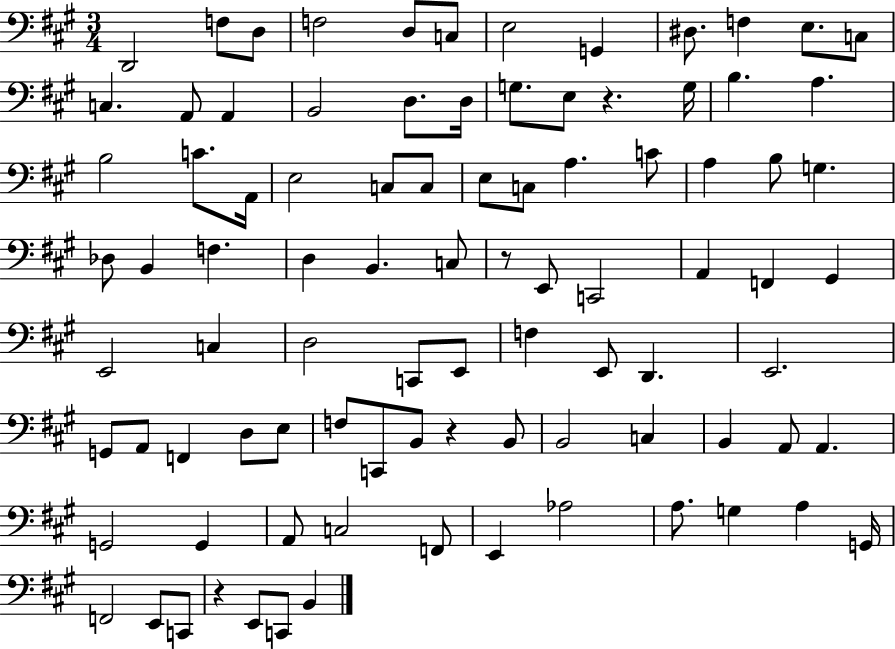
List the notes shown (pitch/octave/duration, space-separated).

D2/h F3/e D3/e F3/h D3/e C3/e E3/h G2/q D#3/e. F3/q E3/e. C3/e C3/q. A2/e A2/q B2/h D3/e. D3/s G3/e. E3/e R/q. G3/s B3/q. A3/q. B3/h C4/e. A2/s E3/h C3/e C3/e E3/e C3/e A3/q. C4/e A3/q B3/e G3/q. Db3/e B2/q F3/q. D3/q B2/q. C3/e R/e E2/e C2/h A2/q F2/q G#2/q E2/h C3/q D3/h C2/e E2/e F3/q E2/e D2/q. E2/h. G2/e A2/e F2/q D3/e E3/e F3/e C2/e B2/e R/q B2/e B2/h C3/q B2/q A2/e A2/q. G2/h G2/q A2/e C3/h F2/e E2/q Ab3/h A3/e. G3/q A3/q G2/s F2/h E2/e C2/e R/q E2/e C2/e B2/q